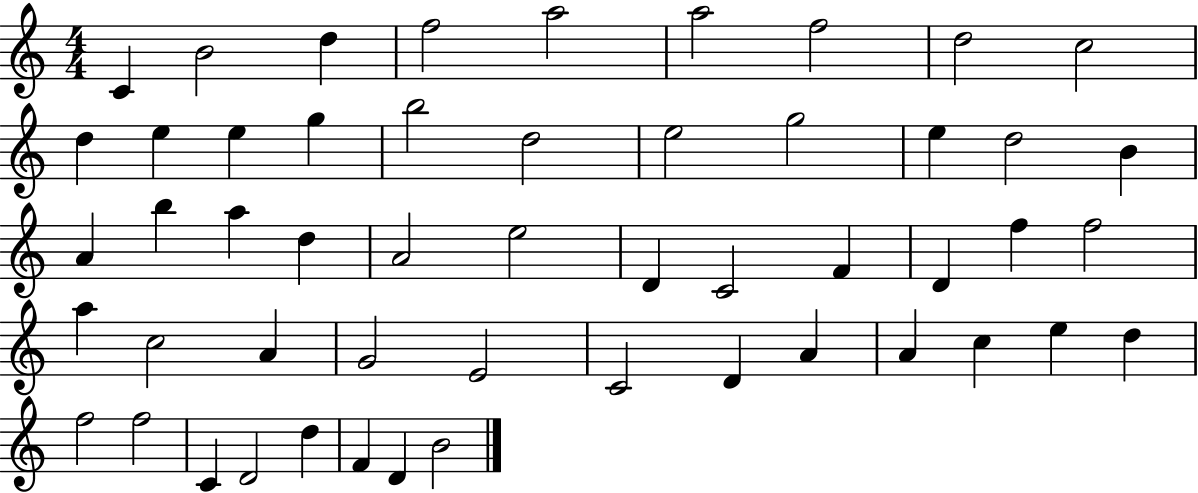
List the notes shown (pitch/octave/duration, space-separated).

C4/q B4/h D5/q F5/h A5/h A5/h F5/h D5/h C5/h D5/q E5/q E5/q G5/q B5/h D5/h E5/h G5/h E5/q D5/h B4/q A4/q B5/q A5/q D5/q A4/h E5/h D4/q C4/h F4/q D4/q F5/q F5/h A5/q C5/h A4/q G4/h E4/h C4/h D4/q A4/q A4/q C5/q E5/q D5/q F5/h F5/h C4/q D4/h D5/q F4/q D4/q B4/h